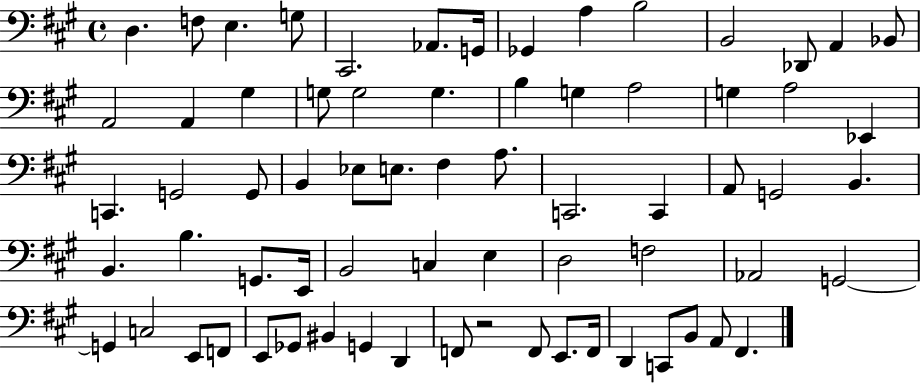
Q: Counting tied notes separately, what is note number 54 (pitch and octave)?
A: F2